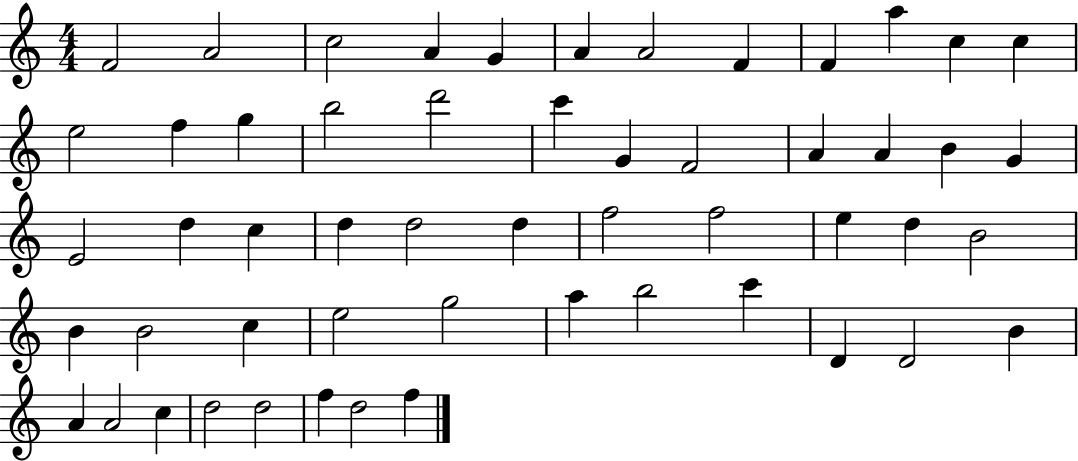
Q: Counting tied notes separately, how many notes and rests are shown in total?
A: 54